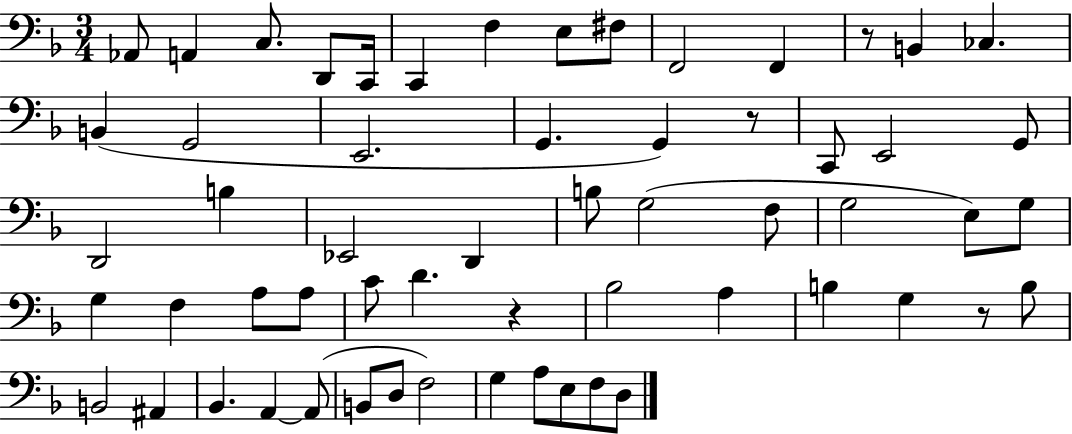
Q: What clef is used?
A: bass